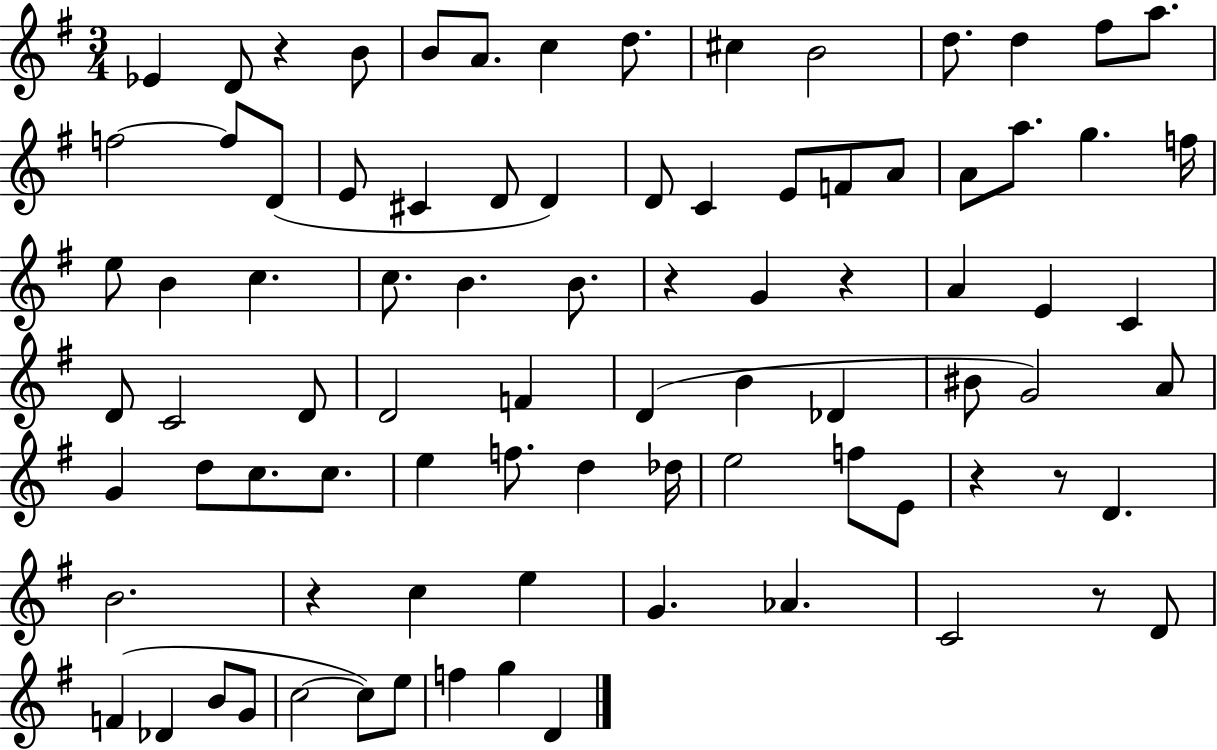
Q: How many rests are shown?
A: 7